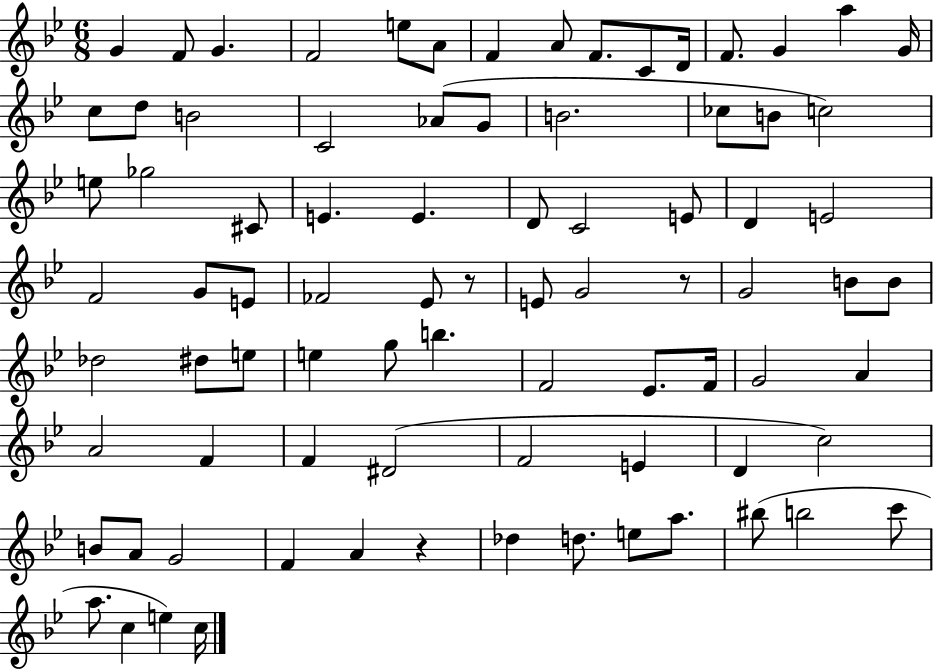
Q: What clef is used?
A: treble